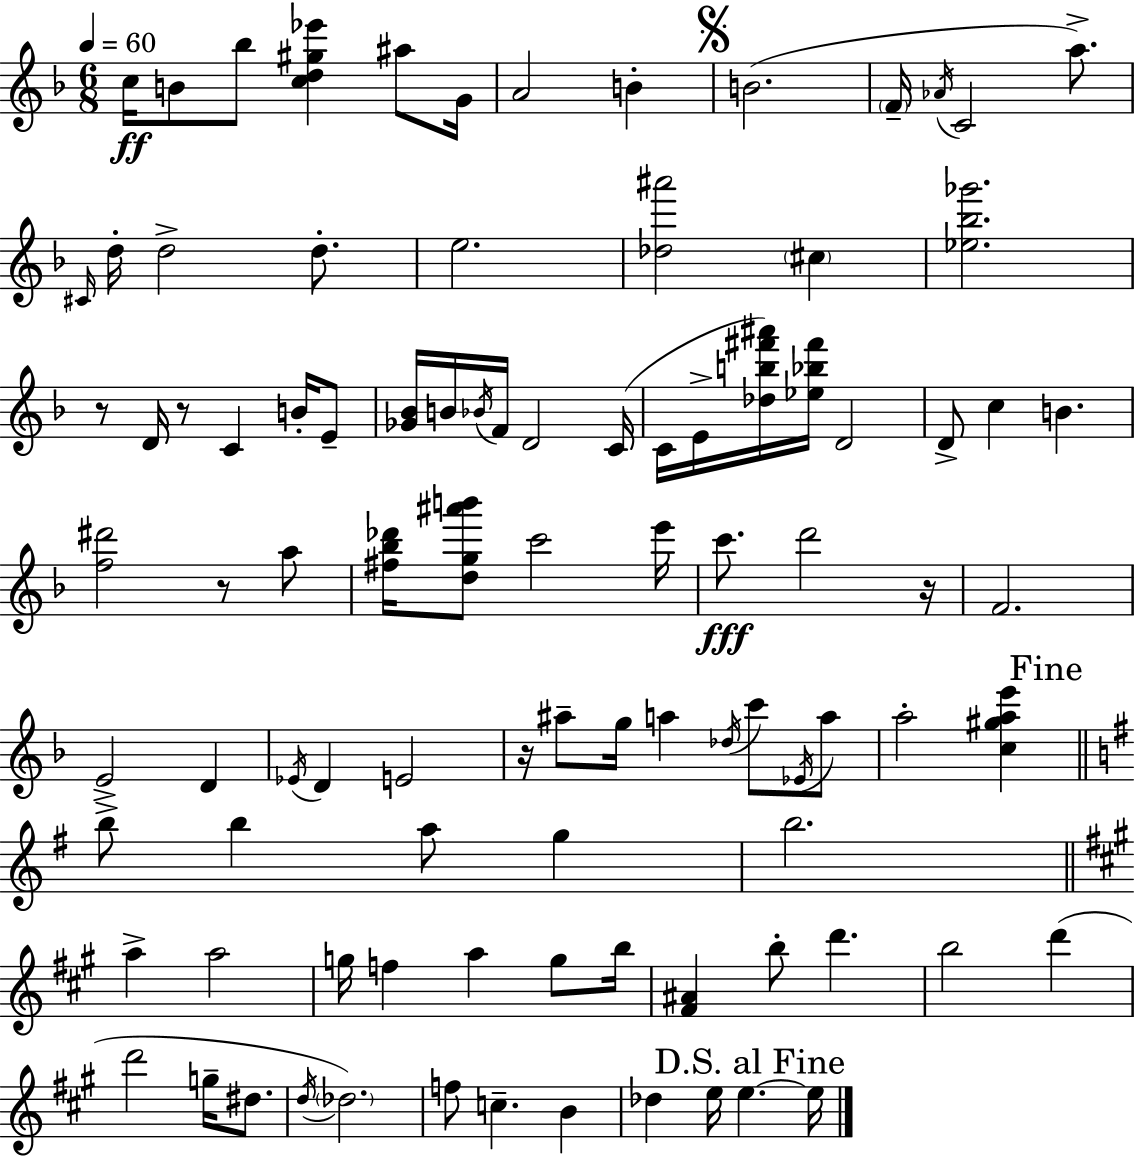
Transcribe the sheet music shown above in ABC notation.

X:1
T:
M:6/8
L:1/8
Q:1/4=60
K:F
!ff!c/2 =B _b [cd^g_e']2 ^a =G/2 | A4 .=B2 !segno!| (=B6 | !tenuto!F/2 {/_A/2} C4 !accent!=a3/2) |
{^C/2} .d/2 !accent!d4 .d3/2 | e6 | [_d^a']4 ^c2 | [_eb_g']6 |
z D/2 z C2 .=B/2 !tenuto!E | [_GB]/2 =B/2 {/_B/2} F/2 D4 (C/2 | C/2 !accent!E/2 [_d=b^f'^a']/2) [_e_b^f']/2 =D4 | !accent!D c2 =B3 |
[f^d']4 z a | [^fb_d']/2 [=dg^a'=b'] c'4 e'/2 | !fff!c'3/2 d'4 z/2 | F6 |
!accent!E4 D2 | {/_E/2} D2 =E4 | z/2 !tenuto!^a g/2 =a2 {/_d/2} c' {/_E/2} =a | .a4 [c^gae']2 "^Fine"||
K:G
!accent!b b2 a g2 | b6 ||
K:A
!accent!a2 a4 | =g/2 =f2 a2 =g b/2 | [F^A]2 .b d'3 | b4 (d'2 |
d'4 !tenuto!=g/2 ^d3/2 | {/d/2} _d6) | =f !tenuto!=c3 B2 | _d2 e/2 e3- e/2 "^D.S. al Fine"|]